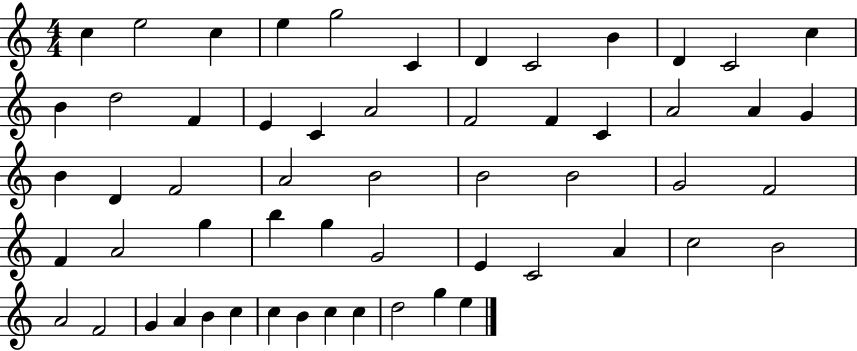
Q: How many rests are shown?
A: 0